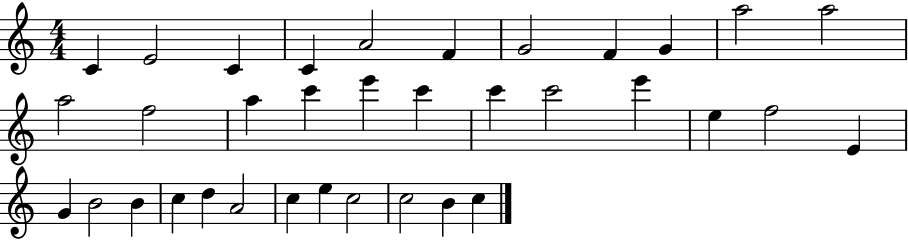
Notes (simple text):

C4/q E4/h C4/q C4/q A4/h F4/q G4/h F4/q G4/q A5/h A5/h A5/h F5/h A5/q C6/q E6/q C6/q C6/q C6/h E6/q E5/q F5/h E4/q G4/q B4/h B4/q C5/q D5/q A4/h C5/q E5/q C5/h C5/h B4/q C5/q